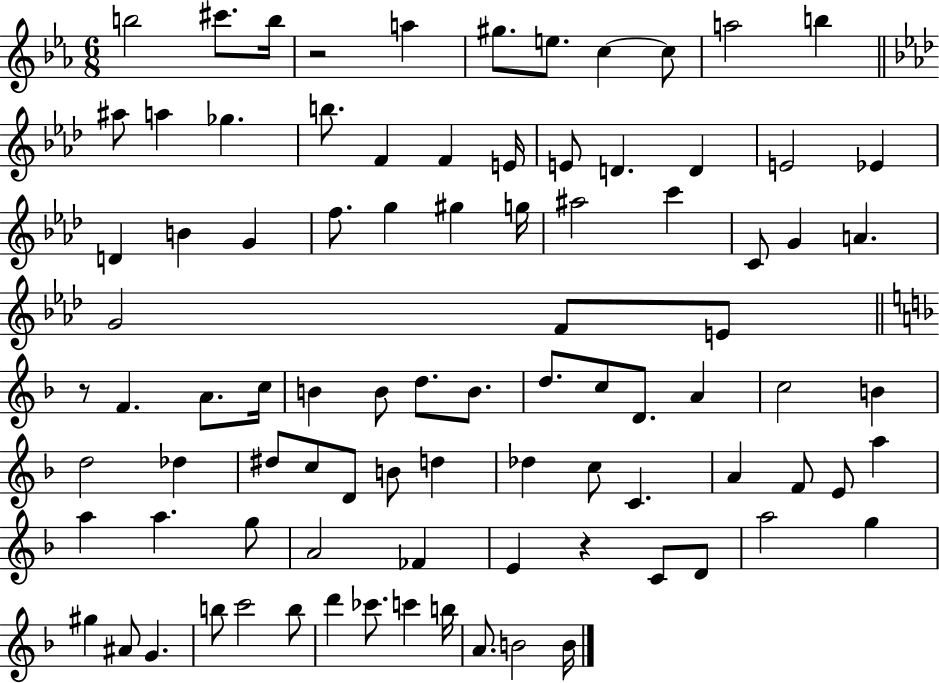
X:1
T:
M:6/8
L:1/8
K:Eb
=b4 ^c'3/2 =b/2 | z4 =a2 | ^g3/2 =e3/2 c2- c | =a4 =b2 ||
K:Fm
^a =a2 _g3 | =b3/2 F2 F2 =E/2 | =E =D3 =D2 | =E4 _E2 |
=D2 =B2 G2 | f3/2 g2 ^g2 =g/2 | ^a4 c'2 | C G2 =A3 |
G4 F =E ||
K:F
z F3 A3/2 c/2 | =B2 =B d3/2 =B3/2 | d3/2 c D3/2 A2 | c4 =B2 |
d4 _d2 | ^d c =D =B =d2 | _d2 c C3 | A2 F E a2 |
a2 a3 g | A4 _F2 | E2 z2 C D | a4 g2 |
^g2 ^A =G3 | =b c'4 =b | d'2 _c'3/2 =c'2 =b/2 | A3/2 =B4 =B/2 |]